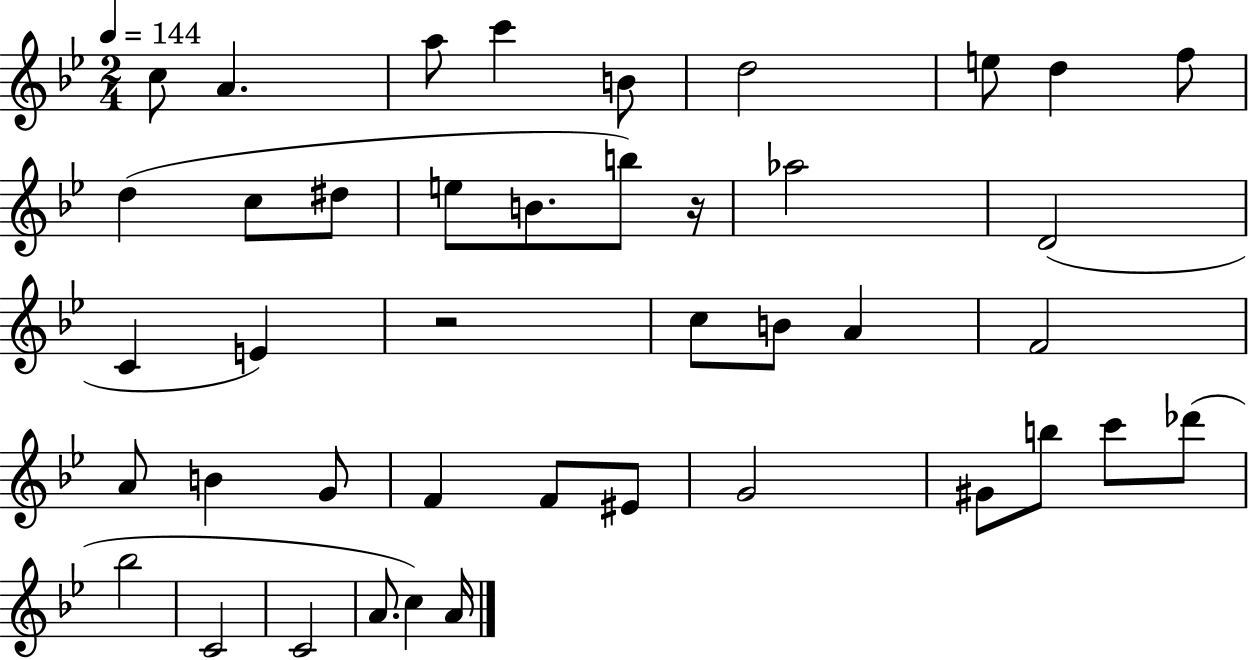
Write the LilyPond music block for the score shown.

{
  \clef treble
  \numericTimeSignature
  \time 2/4
  \key bes \major
  \tempo 4 = 144
  c''8 a'4. | a''8 c'''4 b'8 | d''2 | e''8 d''4 f''8 | \break d''4( c''8 dis''8 | e''8 b'8. b''8) r16 | aes''2 | d'2( | \break c'4 e'4) | r2 | c''8 b'8 a'4 | f'2 | \break a'8 b'4 g'8 | f'4 f'8 eis'8 | g'2 | gis'8 b''8 c'''8 des'''8( | \break bes''2 | c'2 | c'2 | a'8. c''4) a'16 | \break \bar "|."
}